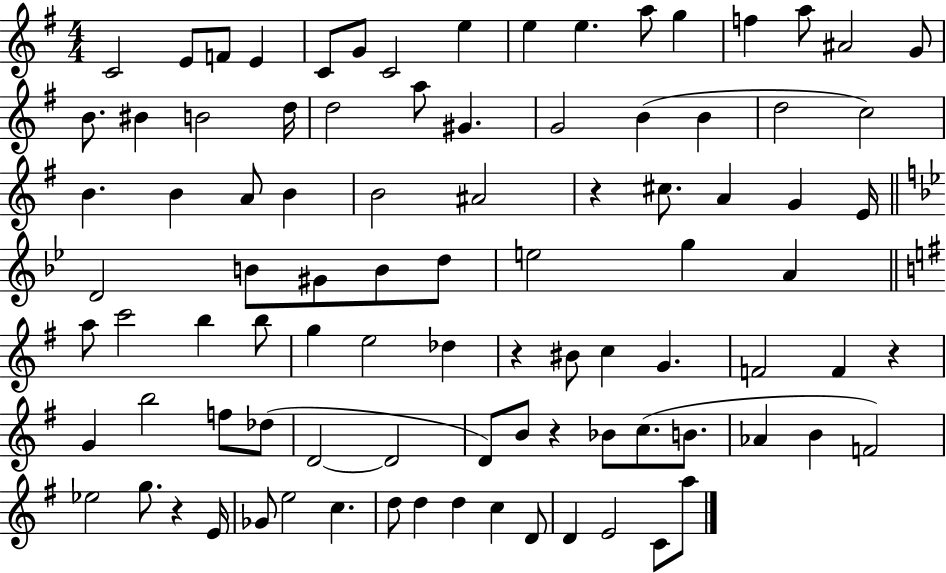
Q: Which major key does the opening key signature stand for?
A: G major